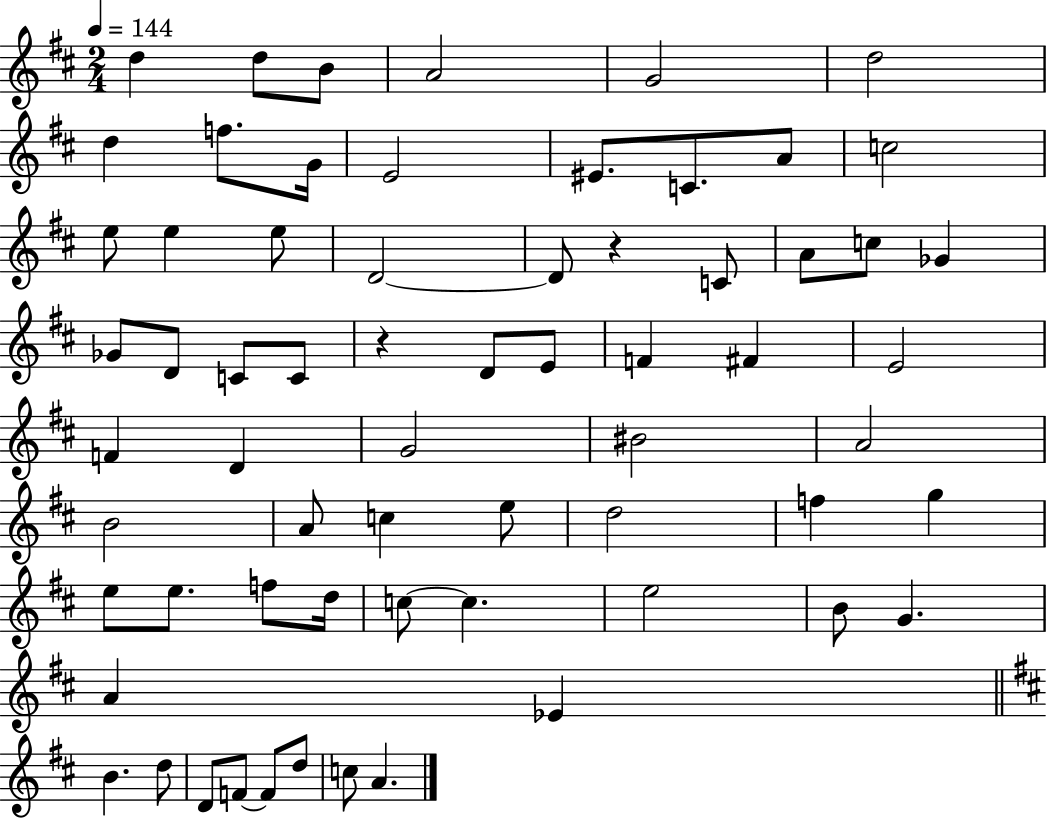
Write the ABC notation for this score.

X:1
T:
M:2/4
L:1/8
Q:1/4=144
K:D
d2 d B | A4 | G4 | d4 |
d2 =f3/2 G/2 | E4 | ^E3/2 =C3/2 A | =c4 |
e e2 e | D4- | D z2 =C | A =c _G2 |
_G D =C =C | z2 D E | =F2 ^F2 | E4 |
=F2 D2 | G4 | ^B4 | A4 |
B4 | A =c2 e | d4 | =f2 g2 |
e e3/2 =f d/2 | =c- =c3 | e4 | B G3 |
A2 _E2 ||
K:Bm
B3 d | D =F- =F d | =c A3 |]